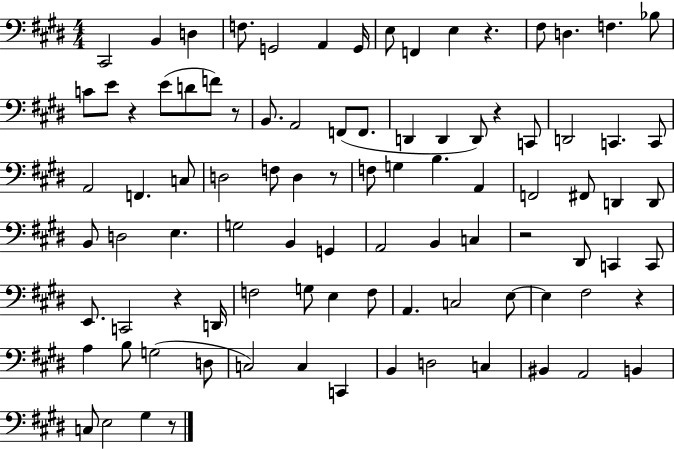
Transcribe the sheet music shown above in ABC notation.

X:1
T:
M:4/4
L:1/8
K:E clef=bass
C,,4 B,,2 =D,2 | =F,3/2 =G,,4 A,,2 =G,,/2 | E, =F,,2 E,2 z3 | F, =D,3 =F,3 _B, |
=C E z2 (E =D =F) z | B,,3/2 A,,4 (=F,, =F,,3/2 | =D,,2 =D,,2 =D,,) z2 =C,, | =D,,4 =C,,3 =C,, |
A,,4 =F,,3 =C, | =D,4 =F, =D,2 z | =F, =G,2 B,3 A,,2 | =F,,4 ^F,, =D,,2 =D,, |
B,, =D,4 E,3 | =G,4 B,,2 =G,,2 | A,,4 B,,2 =C,2 | z4 D,, =C,,2 =C,, |
E,,3/2 =C,,4 z2 =D,,/2 | =F,4 =G, E,2 =F, | A,,3 =C,4 E,- | E,2 F,4 z2 |
A,2 B, (=G,4 =D, | =C,4) =C,2 =C,,2 | B,,2 =D,4 =C,2 | ^B,,2 A,,4 =B,,2 |
=C, E,4 G,2 z |]